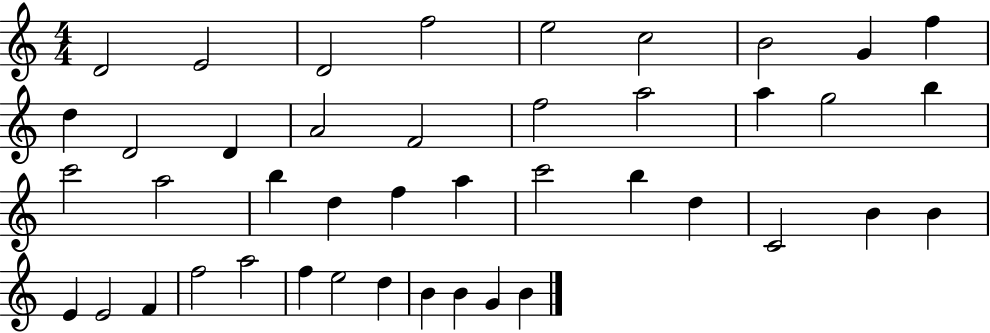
D4/h E4/h D4/h F5/h E5/h C5/h B4/h G4/q F5/q D5/q D4/h D4/q A4/h F4/h F5/h A5/h A5/q G5/h B5/q C6/h A5/h B5/q D5/q F5/q A5/q C6/h B5/q D5/q C4/h B4/q B4/q E4/q E4/h F4/q F5/h A5/h F5/q E5/h D5/q B4/q B4/q G4/q B4/q